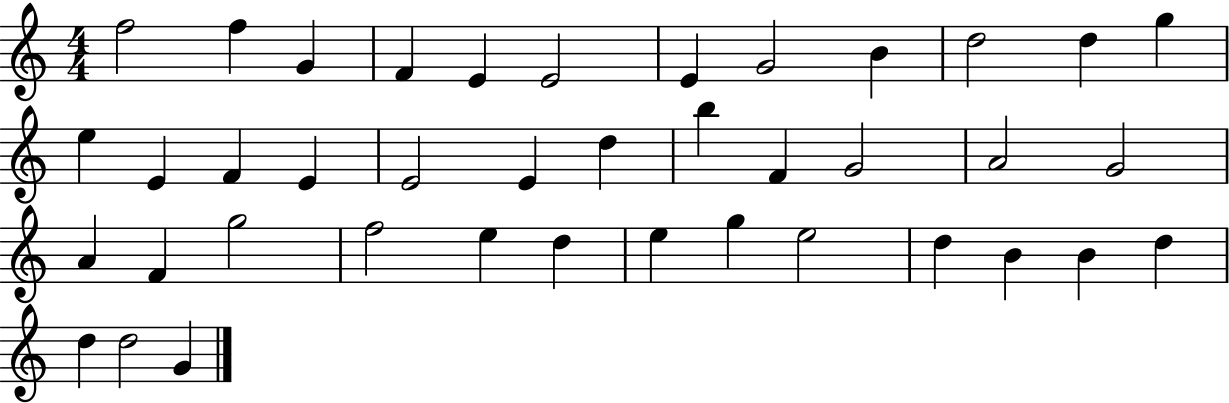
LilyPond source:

{
  \clef treble
  \numericTimeSignature
  \time 4/4
  \key c \major
  f''2 f''4 g'4 | f'4 e'4 e'2 | e'4 g'2 b'4 | d''2 d''4 g''4 | \break e''4 e'4 f'4 e'4 | e'2 e'4 d''4 | b''4 f'4 g'2 | a'2 g'2 | \break a'4 f'4 g''2 | f''2 e''4 d''4 | e''4 g''4 e''2 | d''4 b'4 b'4 d''4 | \break d''4 d''2 g'4 | \bar "|."
}